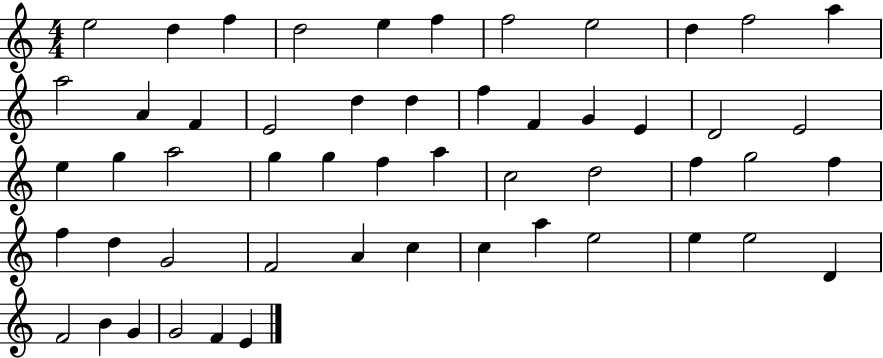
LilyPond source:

{
  \clef treble
  \numericTimeSignature
  \time 4/4
  \key c \major
  e''2 d''4 f''4 | d''2 e''4 f''4 | f''2 e''2 | d''4 f''2 a''4 | \break a''2 a'4 f'4 | e'2 d''4 d''4 | f''4 f'4 g'4 e'4 | d'2 e'2 | \break e''4 g''4 a''2 | g''4 g''4 f''4 a''4 | c''2 d''2 | f''4 g''2 f''4 | \break f''4 d''4 g'2 | f'2 a'4 c''4 | c''4 a''4 e''2 | e''4 e''2 d'4 | \break f'2 b'4 g'4 | g'2 f'4 e'4 | \bar "|."
}